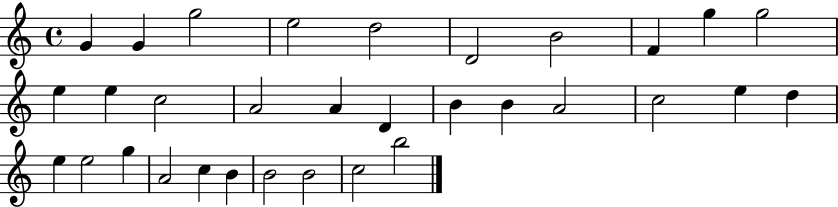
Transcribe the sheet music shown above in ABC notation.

X:1
T:
M:C
L:1/8
K:C
G2 G2 g4 | e4 d4 | D4 B4 | F2 g2 g4 |
e2 e2 c4 | A4 A2 D2 | B2 B2 A4 | c4 e2 d2 |
e2 e4 g2 | A4 c2 B2 | B4 B4 | c4 b4 |]